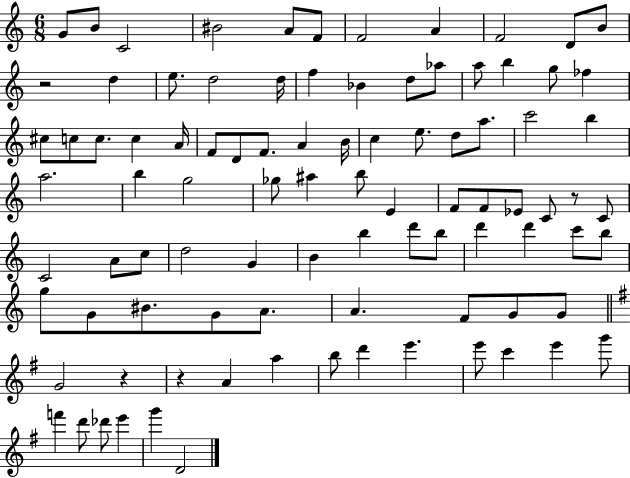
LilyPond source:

{
  \clef treble
  \numericTimeSignature
  \time 6/8
  \key c \major
  g'8 b'8 c'2 | bis'2 a'8 f'8 | f'2 a'4 | f'2 d'8 b'8 | \break r2 d''4 | e''8. d''2 d''16 | f''4 bes'4 d''8 aes''8 | a''8 b''4 g''8 fes''4 | \break cis''8 c''8 c''8. c''4 a'16 | f'8 d'8 f'8. a'4 b'16 | c''4 e''8. d''8 a''8. | c'''2 b''4 | \break a''2. | b''4 g''2 | ges''8 ais''4 b''8 e'4 | f'8 f'8 ees'8 c'8 r8 c'8 | \break c'2 a'8 c''8 | d''2 g'4 | b'4 b''4 d'''8 b''8 | d'''4 d'''4 c'''8 b''8 | \break g''8 g'8 bis'8. g'8 a'8. | a'4. f'8 g'8 g'8 | \bar "||" \break \key e \minor g'2 r4 | r4 a'4 a''4 | b''8 d'''4 e'''4. | e'''8 c'''4 e'''4 g'''8 | \break f'''4 d'''8 des'''8 e'''4 | g'''4 d'2 | \bar "|."
}